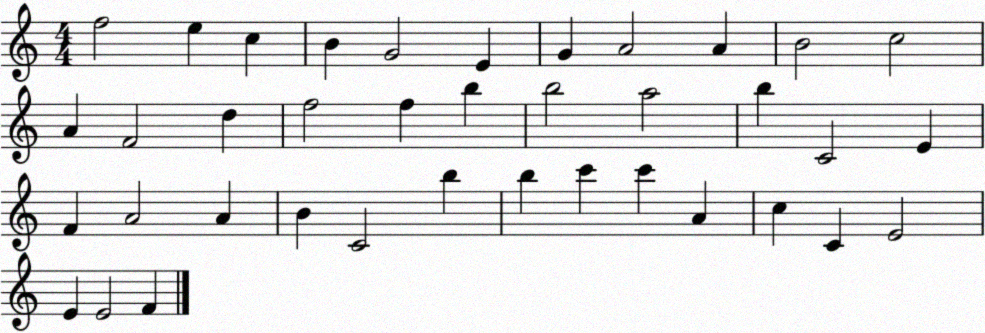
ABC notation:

X:1
T:
M:4/4
L:1/8
K:C
f4 e2 c2 | B2 G4 E2 | G2 A4 A2 | B4 c4 |
A2 F4 d2 | f4 f2 b2 | b4 a4 | b2 C4 E2 |
F2 A4 A2 | B2 C4 b2 | b2 c'2 c'2 A2 | c2 C2 E4 |
E2 E4 F2 |]